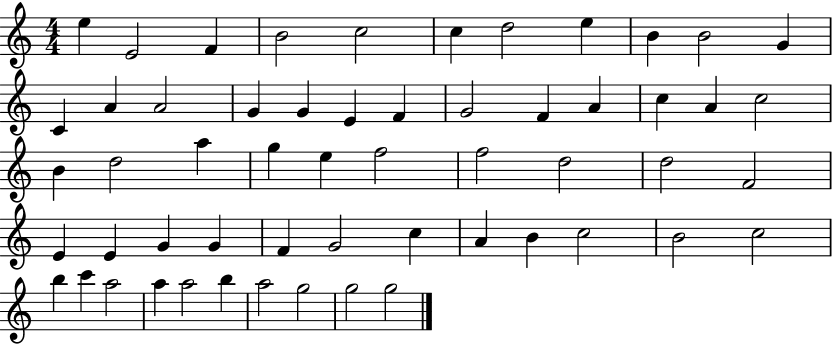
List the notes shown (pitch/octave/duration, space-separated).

E5/q E4/h F4/q B4/h C5/h C5/q D5/h E5/q B4/q B4/h G4/q C4/q A4/q A4/h G4/q G4/q E4/q F4/q G4/h F4/q A4/q C5/q A4/q C5/h B4/q D5/h A5/q G5/q E5/q F5/h F5/h D5/h D5/h F4/h E4/q E4/q G4/q G4/q F4/q G4/h C5/q A4/q B4/q C5/h B4/h C5/h B5/q C6/q A5/h A5/q A5/h B5/q A5/h G5/h G5/h G5/h